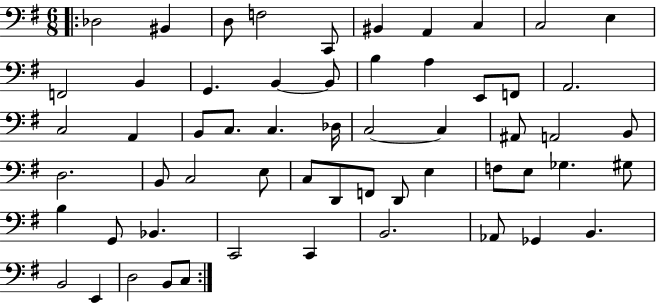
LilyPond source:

{
  \clef bass
  \numericTimeSignature
  \time 6/8
  \key g \major
  \repeat volta 2 { \bar ".|:" des2 bis,4 | d8 f2 c,8 | bis,4 a,4 c4 | c2 e4 | \break f,2 b,4 | g,4. b,4~ b,8 | b4 a4 e,8 f,8 | a,2. | \break c2 a,4 | b,8 c8. c4. des16 | c2~ c4 | ais,8 a,2 b,8 | \break d2. | b,8 c2 e8 | c8 d,8 f,8 d,8 e4 | f8 e8 ges4. gis8 | \break b4 g,8 bes,4. | c,2 c,4 | b,2. | aes,8 ges,4 b,4. | \break b,2 e,4 | d2 b,8 c8 | }
}